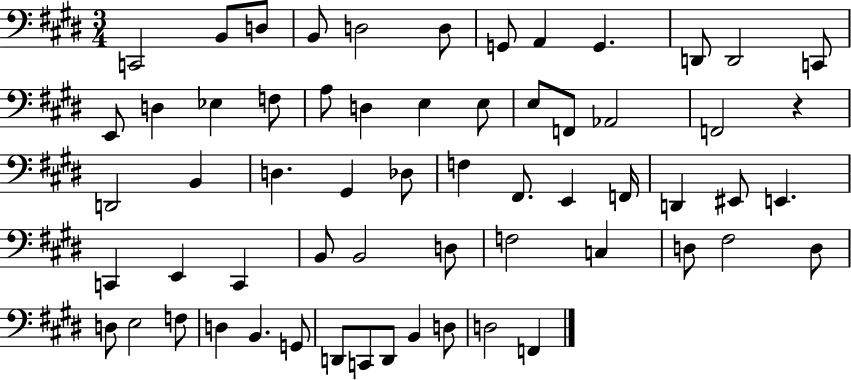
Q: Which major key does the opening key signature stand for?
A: E major